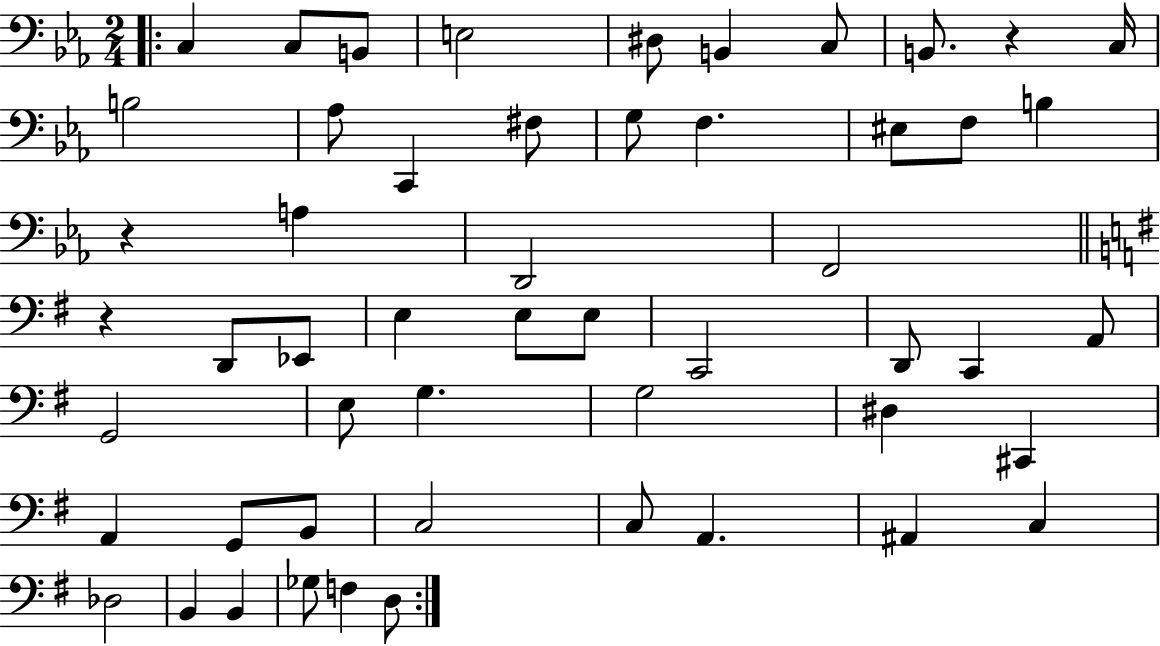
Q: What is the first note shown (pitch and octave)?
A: C3